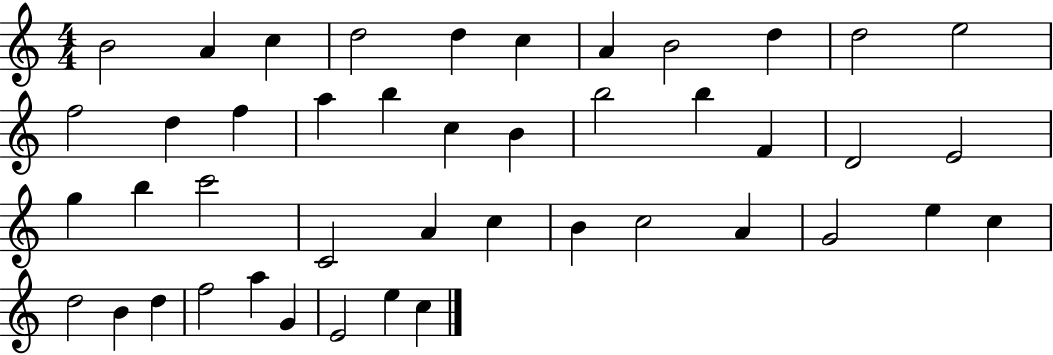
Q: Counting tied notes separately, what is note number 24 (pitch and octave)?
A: G5